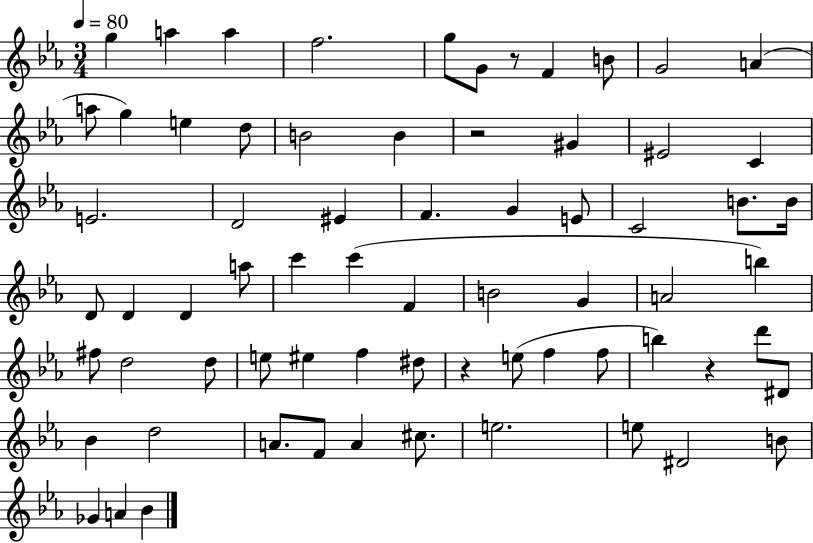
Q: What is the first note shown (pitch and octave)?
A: G5